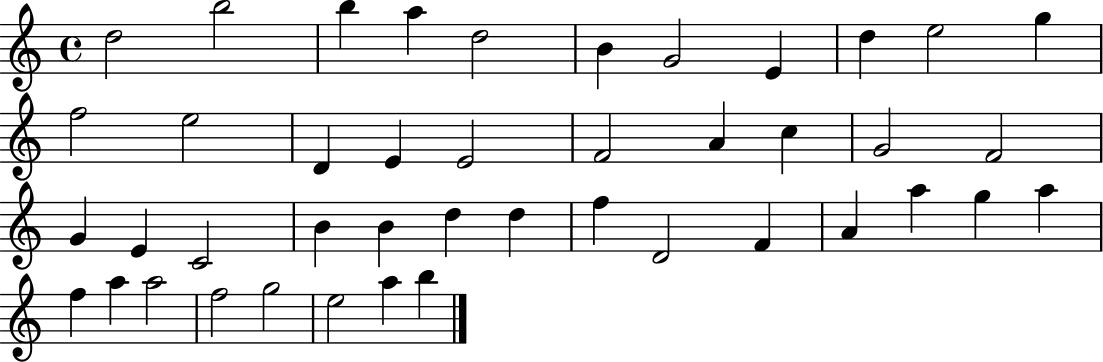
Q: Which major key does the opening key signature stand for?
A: C major